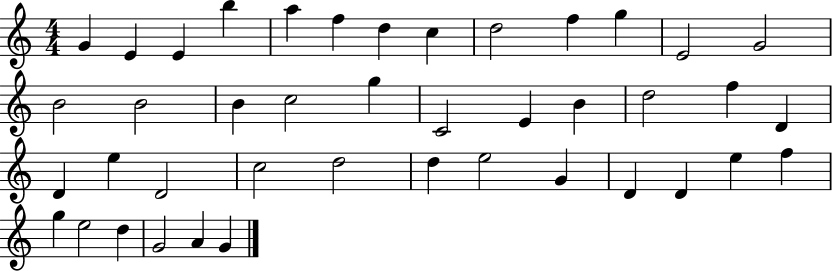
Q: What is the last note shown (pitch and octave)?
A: G4